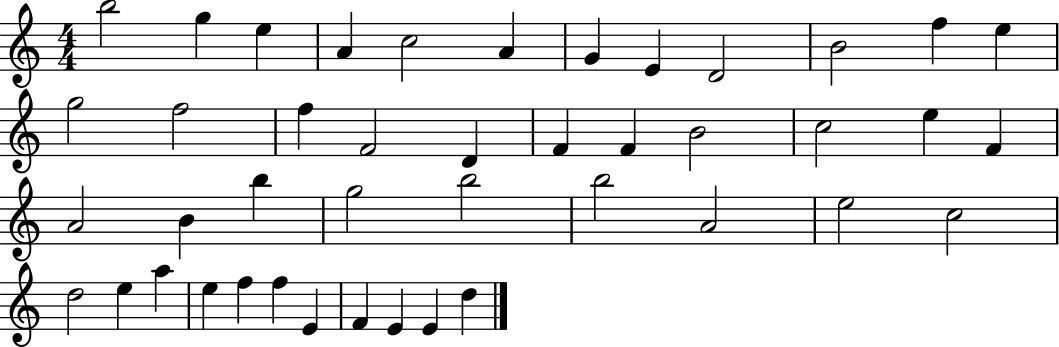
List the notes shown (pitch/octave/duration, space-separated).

B5/h G5/q E5/q A4/q C5/h A4/q G4/q E4/q D4/h B4/h F5/q E5/q G5/h F5/h F5/q F4/h D4/q F4/q F4/q B4/h C5/h E5/q F4/q A4/h B4/q B5/q G5/h B5/h B5/h A4/h E5/h C5/h D5/h E5/q A5/q E5/q F5/q F5/q E4/q F4/q E4/q E4/q D5/q